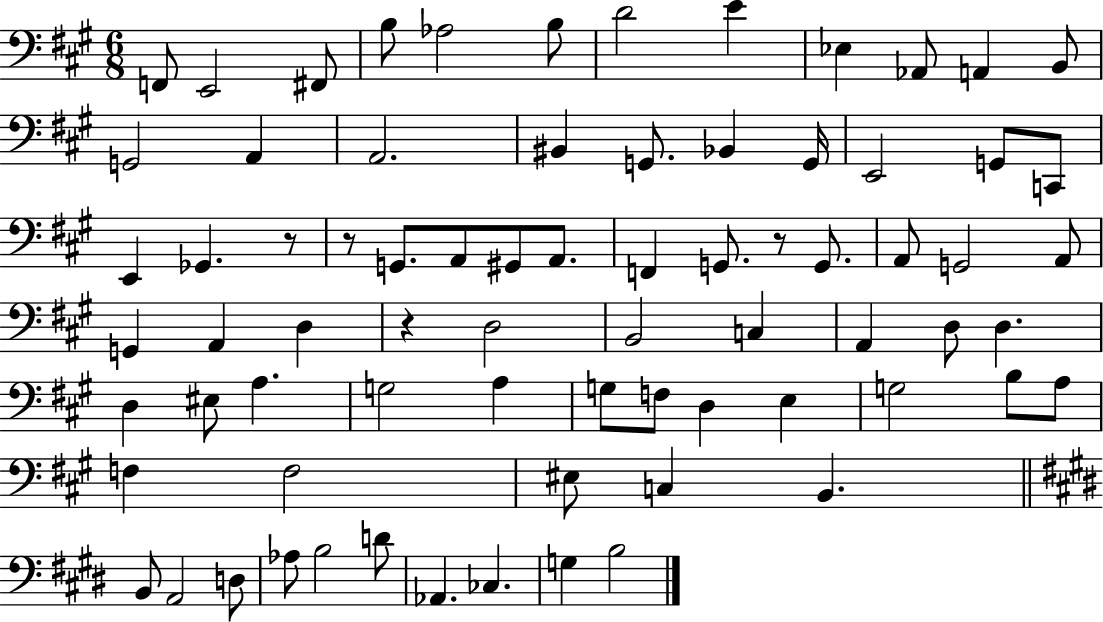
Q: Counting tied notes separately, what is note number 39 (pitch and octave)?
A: B2